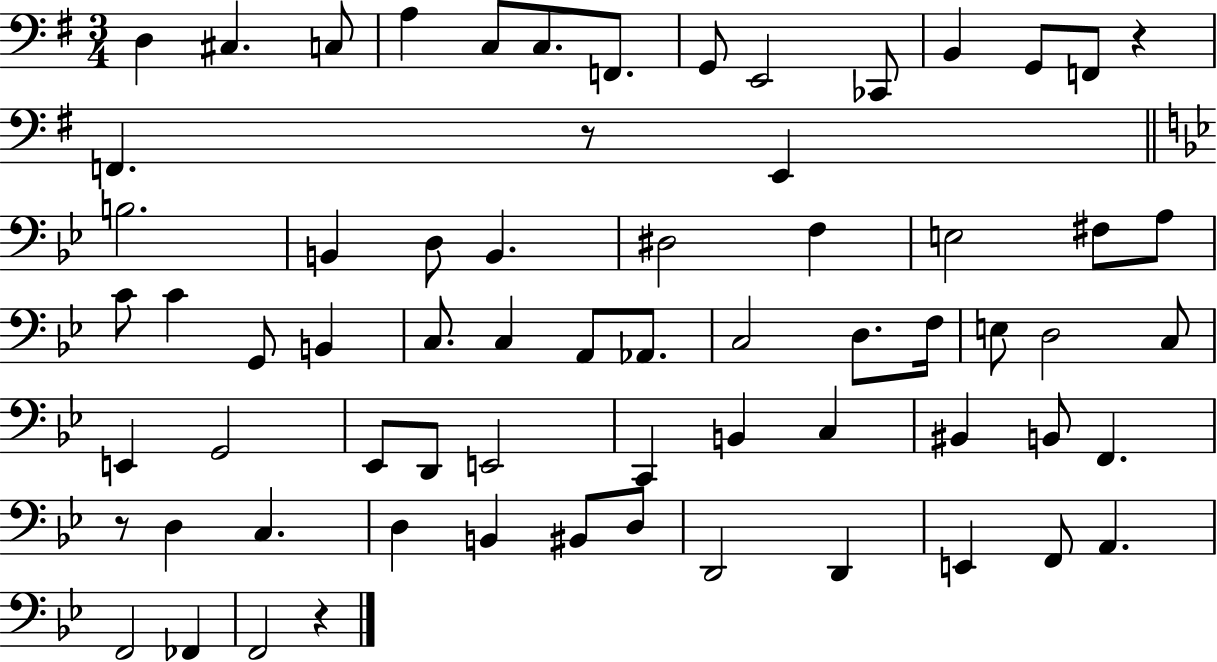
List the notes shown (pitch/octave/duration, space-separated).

D3/q C#3/q. C3/e A3/q C3/e C3/e. F2/e. G2/e E2/h Cb2/e B2/q G2/e F2/e R/q F2/q. R/e E2/q B3/h. B2/q D3/e B2/q. D#3/h F3/q E3/h F#3/e A3/e C4/e C4/q G2/e B2/q C3/e. C3/q A2/e Ab2/e. C3/h D3/e. F3/s E3/e D3/h C3/e E2/q G2/h Eb2/e D2/e E2/h C2/q B2/q C3/q B#2/q B2/e F2/q. R/e D3/q C3/q. D3/q B2/q B#2/e D3/e D2/h D2/q E2/q F2/e A2/q. F2/h Fb2/q F2/h R/q